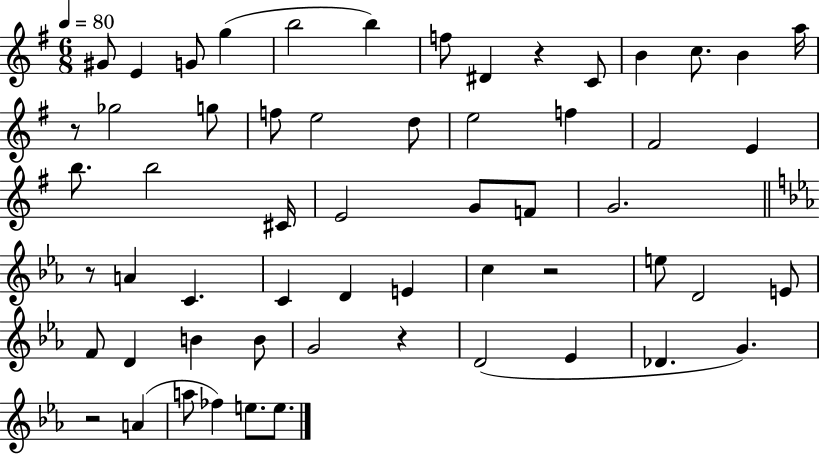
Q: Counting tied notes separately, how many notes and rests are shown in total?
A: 58